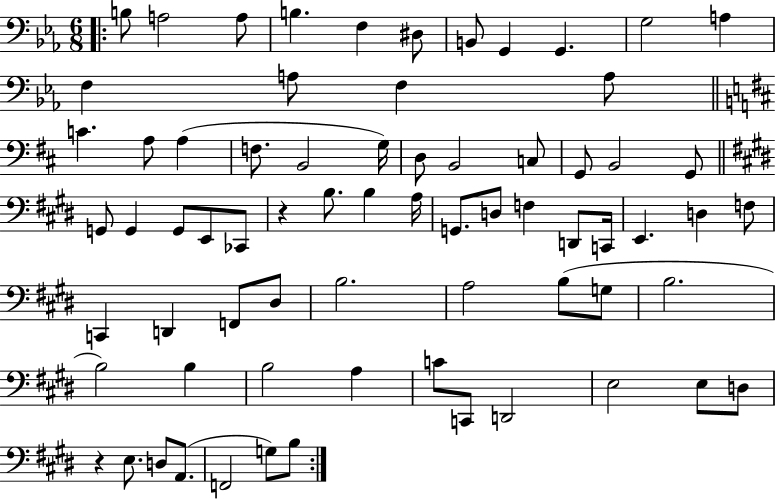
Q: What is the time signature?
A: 6/8